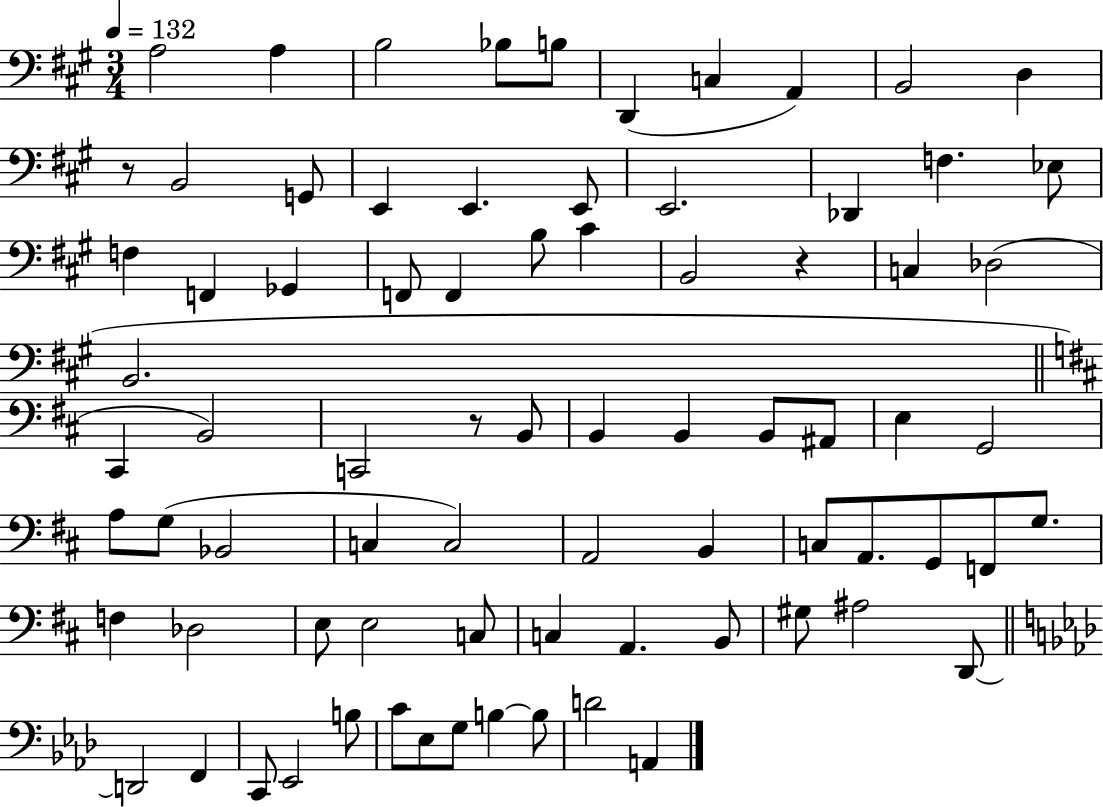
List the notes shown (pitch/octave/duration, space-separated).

A3/h A3/q B3/h Bb3/e B3/e D2/q C3/q A2/q B2/h D3/q R/e B2/h G2/e E2/q E2/q. E2/e E2/h. Db2/q F3/q. Eb3/e F3/q F2/q Gb2/q F2/e F2/q B3/e C#4/q B2/h R/q C3/q Db3/h B2/h. C#2/q B2/h C2/h R/e B2/e B2/q B2/q B2/e A#2/e E3/q G2/h A3/e G3/e Bb2/h C3/q C3/h A2/h B2/q C3/e A2/e. G2/e F2/e G3/e. F3/q Db3/h E3/e E3/h C3/e C3/q A2/q. B2/e G#3/e A#3/h D2/e D2/h F2/q C2/e Eb2/h B3/e C4/e Eb3/e G3/e B3/q B3/e D4/h A2/q